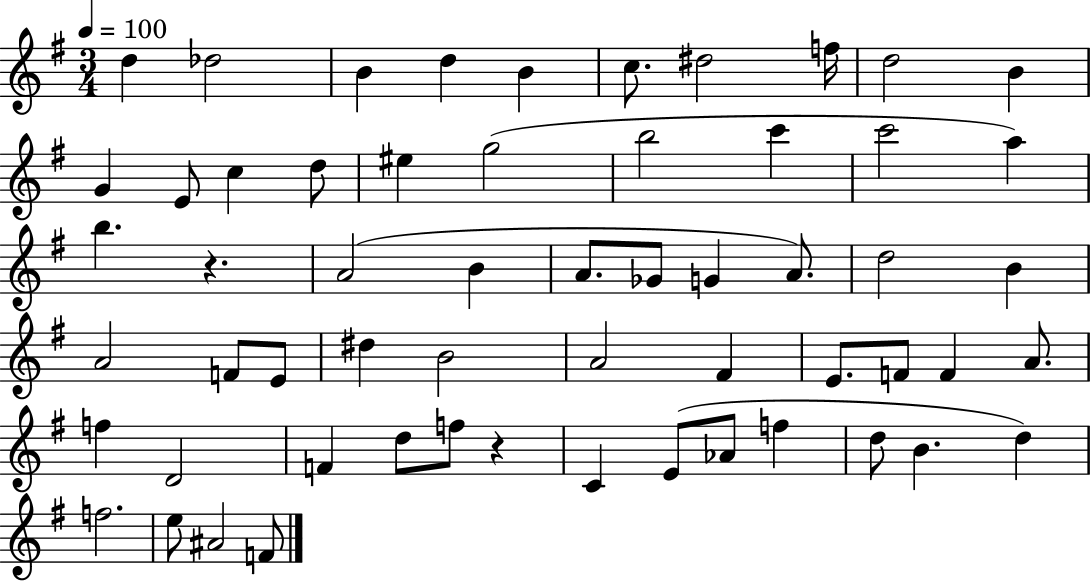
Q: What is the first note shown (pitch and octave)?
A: D5